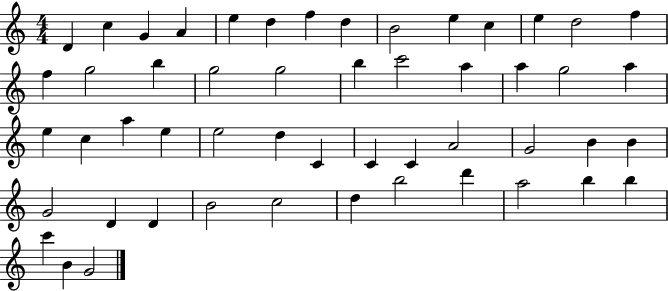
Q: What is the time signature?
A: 4/4